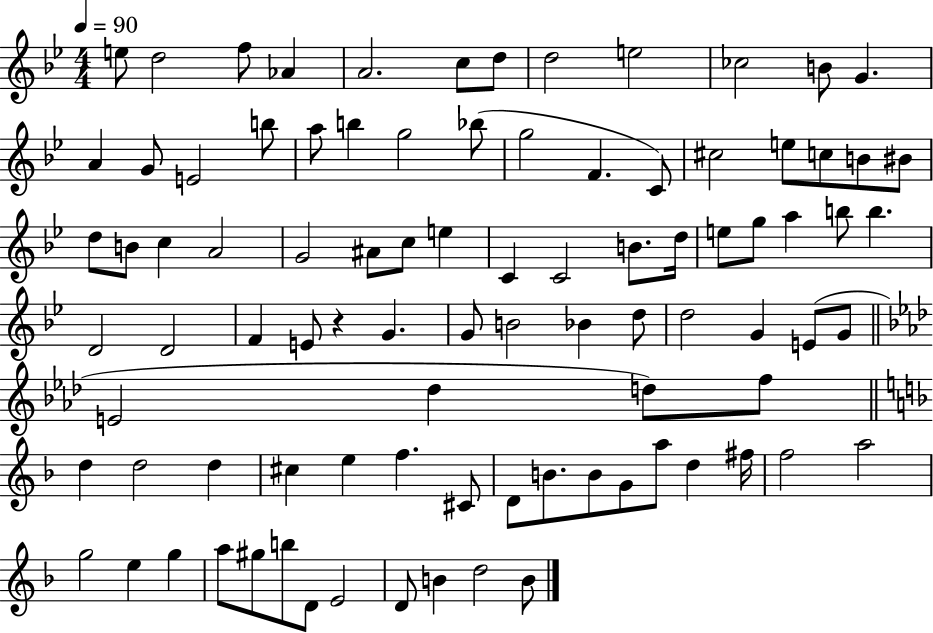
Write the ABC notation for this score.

X:1
T:
M:4/4
L:1/8
Q:1/4=90
K:Bb
=e d4 f _A2 | A6 c d | d4 =e4 | _c4 =B G3 |
A2 G =E4 =b | a =b2 g4 (_b | g4 F3 C) | ^c4 =e =c =B ^B |
d =B c2 A4 | G4 ^A c =e2 | C2 C4 =B3/2 d/2 | =e g a2 =b =b3 |
D4 D4 | F2 =E z2 G3 | G =B4 _B2 d | d4 G2 (=E G ||
K:Fm
=E4 d2 =d) f ||
K:Dm
d2 d4 d2 | ^c2 e2 f3 ^C | D =B3/2 =B G a d2 ^f/2 | f4 a4 |
g4 e2 g2 | a ^g =b D E4 | D =B2 d4 =B |]